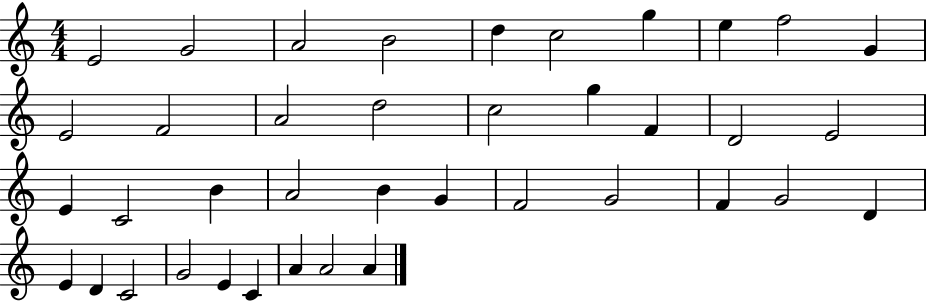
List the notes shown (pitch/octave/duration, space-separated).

E4/h G4/h A4/h B4/h D5/q C5/h G5/q E5/q F5/h G4/q E4/h F4/h A4/h D5/h C5/h G5/q F4/q D4/h E4/h E4/q C4/h B4/q A4/h B4/q G4/q F4/h G4/h F4/q G4/h D4/q E4/q D4/q C4/h G4/h E4/q C4/q A4/q A4/h A4/q